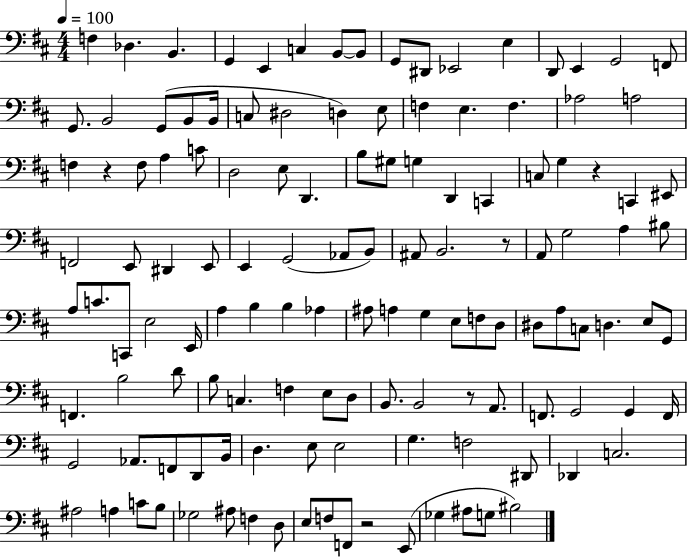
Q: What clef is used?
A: bass